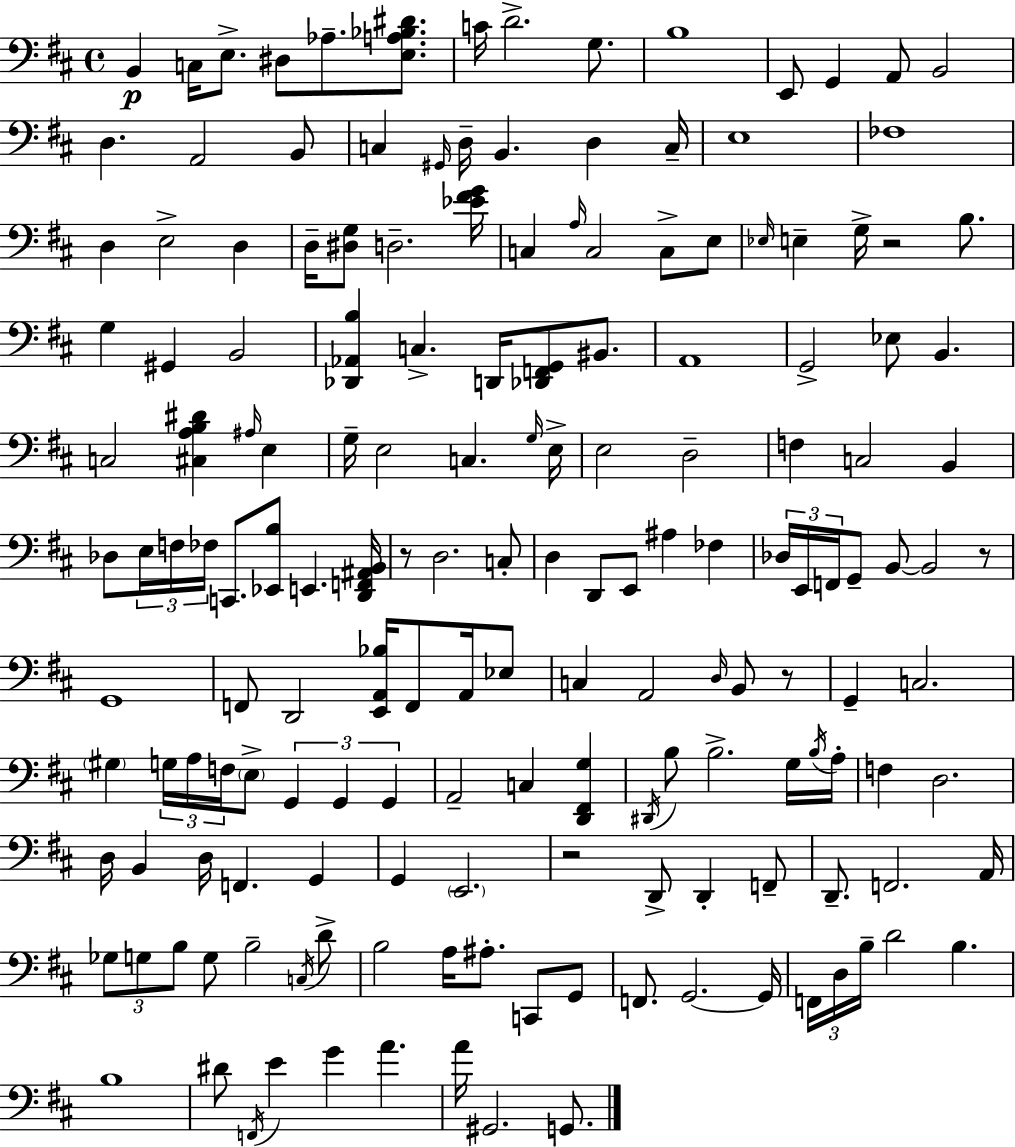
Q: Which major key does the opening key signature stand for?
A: D major